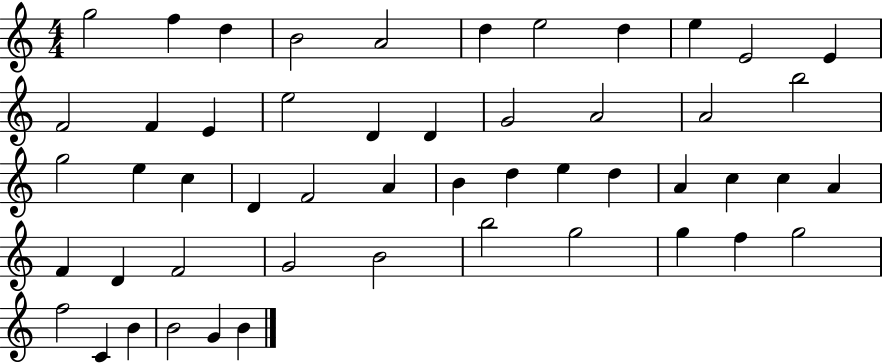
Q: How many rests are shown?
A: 0